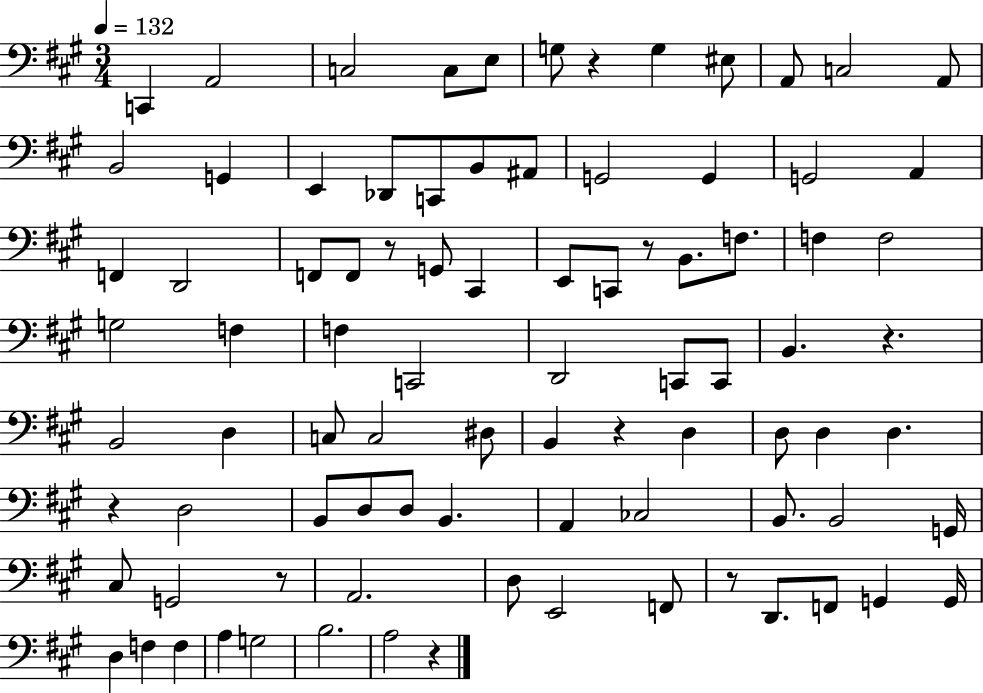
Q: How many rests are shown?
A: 9